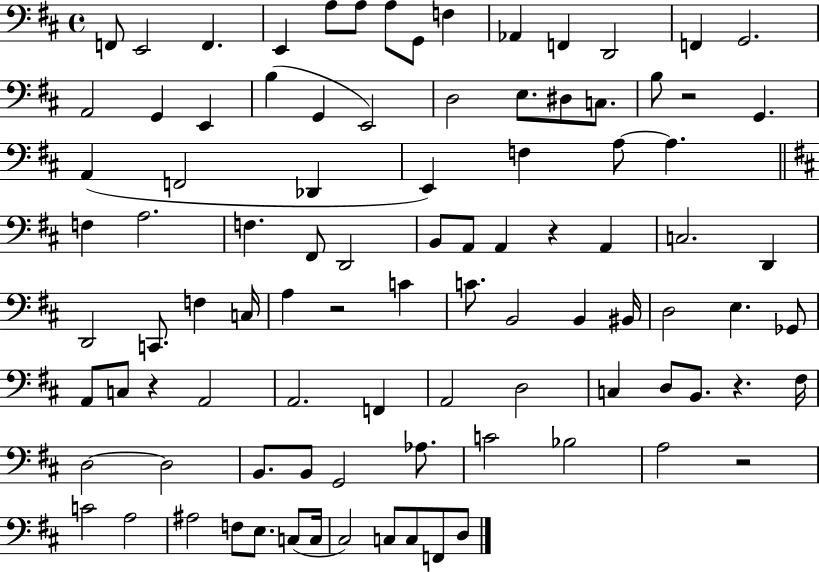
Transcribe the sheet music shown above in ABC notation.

X:1
T:
M:C
L:1/8
K:D clef=bass
=F,, E,,4 =F,,3 | E,,2 A, A, A, G,, =F,2 | _A,,2 =F,,2 D,,4 | =F,,2 G,,6 |
A,,4 G,,2 E,,2 | (B,2 G,,2 E,,4) | D,4 E,3/2 ^D, =C,3/2 | B, z4 G,,3 |
(A,,2 =F,,4 _D,,2 | E,,2) =F,2 A,- A,3 ||
K:D clef=bass
=F,2 A,6 | =F,3 ^F,, D,,4 | B,, A,, A,,2 z2 A,,2 | =C,6 D,,2 |
D,,4 =C,,3/2 =F,2 =C,/2 | A,2 z4 =C2 | =C3/2 B,,4 B,,2 ^B,,/2 | D,4 E,3 _G,, |
A,, =C, z2 A,,4 | A,,6 =F,,2 | A,,4 D,4 | =C,2 D, B,,3/2 z3 F,/2 |
D,4- D,4 | B,,3/2 B,, G,,4 _A,3/2 | =C4 _B,4 | A,4 z4 |
=C4 A,4 | ^A,4 =F, E,3/2 (=C, =C,/2 | C,4) =C, =C, =F,, D, |]